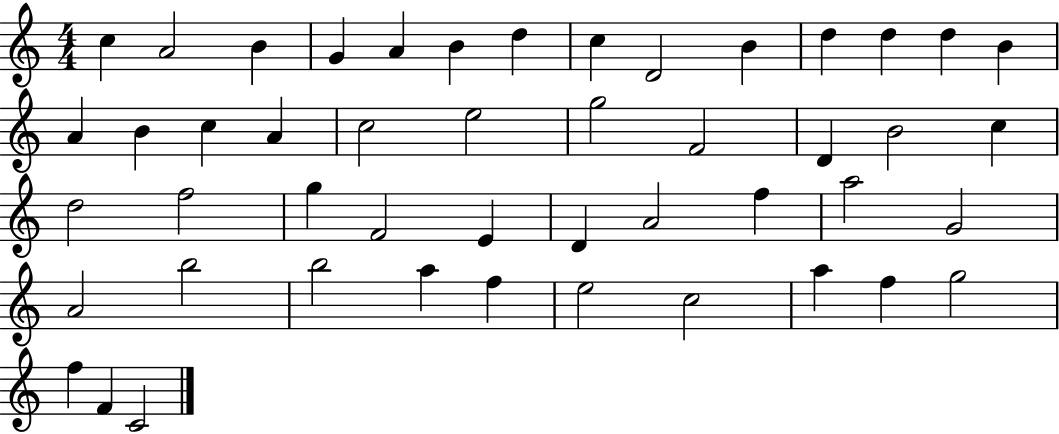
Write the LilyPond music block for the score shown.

{
  \clef treble
  \numericTimeSignature
  \time 4/4
  \key c \major
  c''4 a'2 b'4 | g'4 a'4 b'4 d''4 | c''4 d'2 b'4 | d''4 d''4 d''4 b'4 | \break a'4 b'4 c''4 a'4 | c''2 e''2 | g''2 f'2 | d'4 b'2 c''4 | \break d''2 f''2 | g''4 f'2 e'4 | d'4 a'2 f''4 | a''2 g'2 | \break a'2 b''2 | b''2 a''4 f''4 | e''2 c''2 | a''4 f''4 g''2 | \break f''4 f'4 c'2 | \bar "|."
}